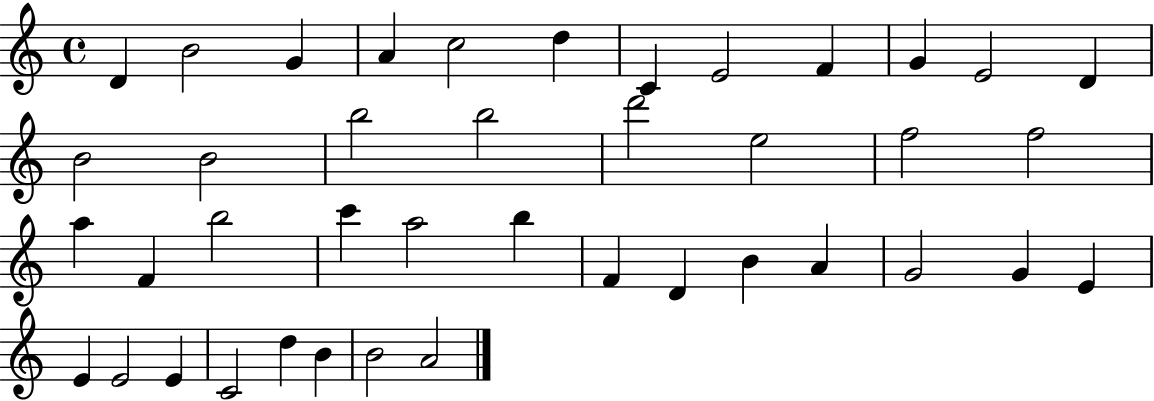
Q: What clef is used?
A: treble